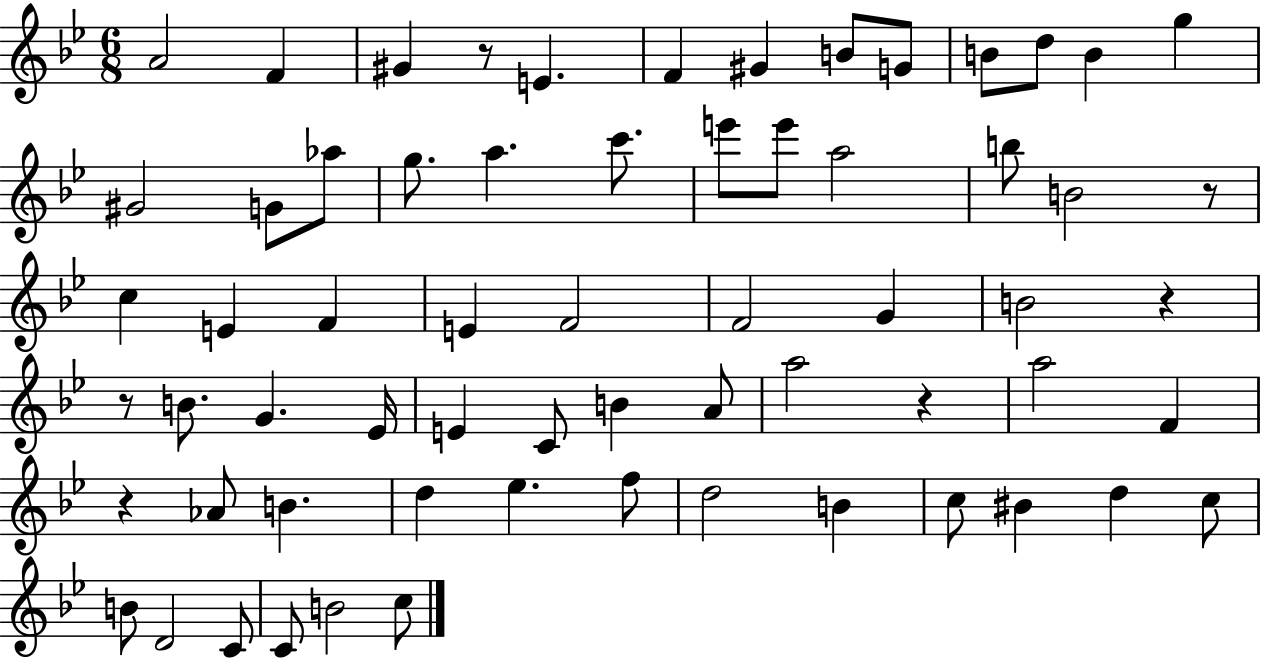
X:1
T:
M:6/8
L:1/8
K:Bb
A4 F2 | ^G2 z =E3 | F2 ^G2 =B =G | =B d =B2 g2 |
^G4 =G _a | g3/2 a3 c'3/2 | =e' =e' a4 | =b =B4 z |
c2 =E2 F2 | =E2 F4 | F4 G2 | =B4 z2 |
z =B3/2 G3 E/2 | =E2 C =B2 A | a4 z2 | a4 F2 |
z2 _A =B3 | d2 e3 f | d4 =B2 | c ^B2 d2 c |
=B D4 C | C =B4 c |]